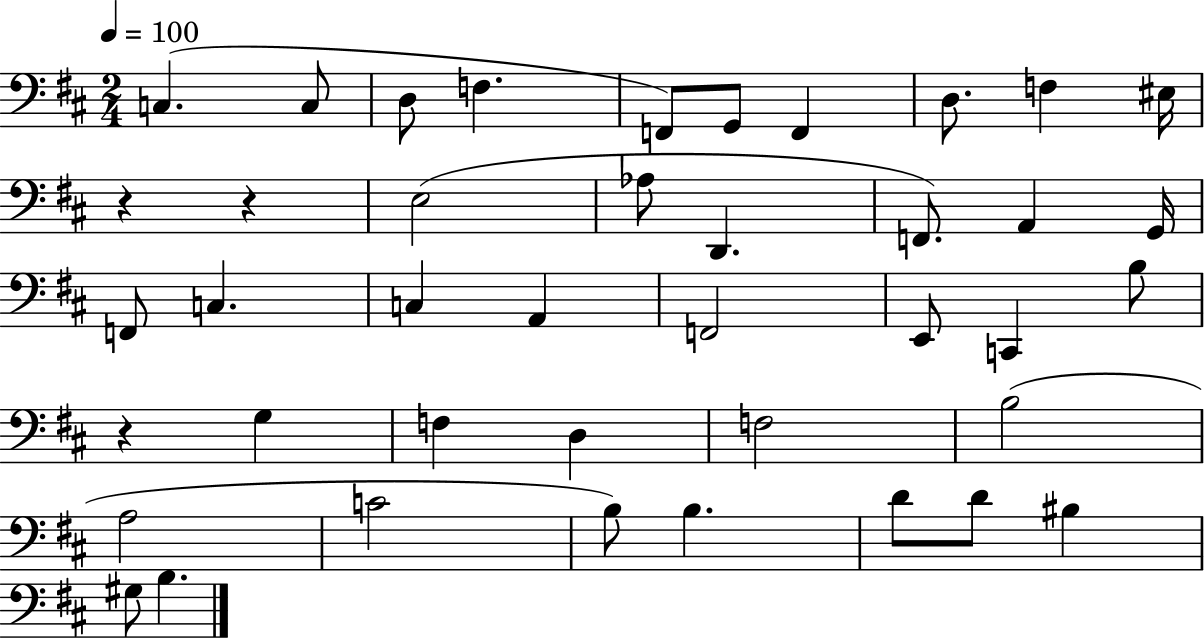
{
  \clef bass
  \numericTimeSignature
  \time 2/4
  \key d \major
  \tempo 4 = 100
  c4.( c8 | d8 f4. | f,8) g,8 f,4 | d8. f4 eis16 | \break r4 r4 | e2( | aes8 d,4. | f,8.) a,4 g,16 | \break f,8 c4. | c4 a,4 | f,2 | e,8 c,4 b8 | \break r4 g4 | f4 d4 | f2 | b2( | \break a2 | c'2 | b8) b4. | d'8 d'8 bis4 | \break gis8 b4. | \bar "|."
}